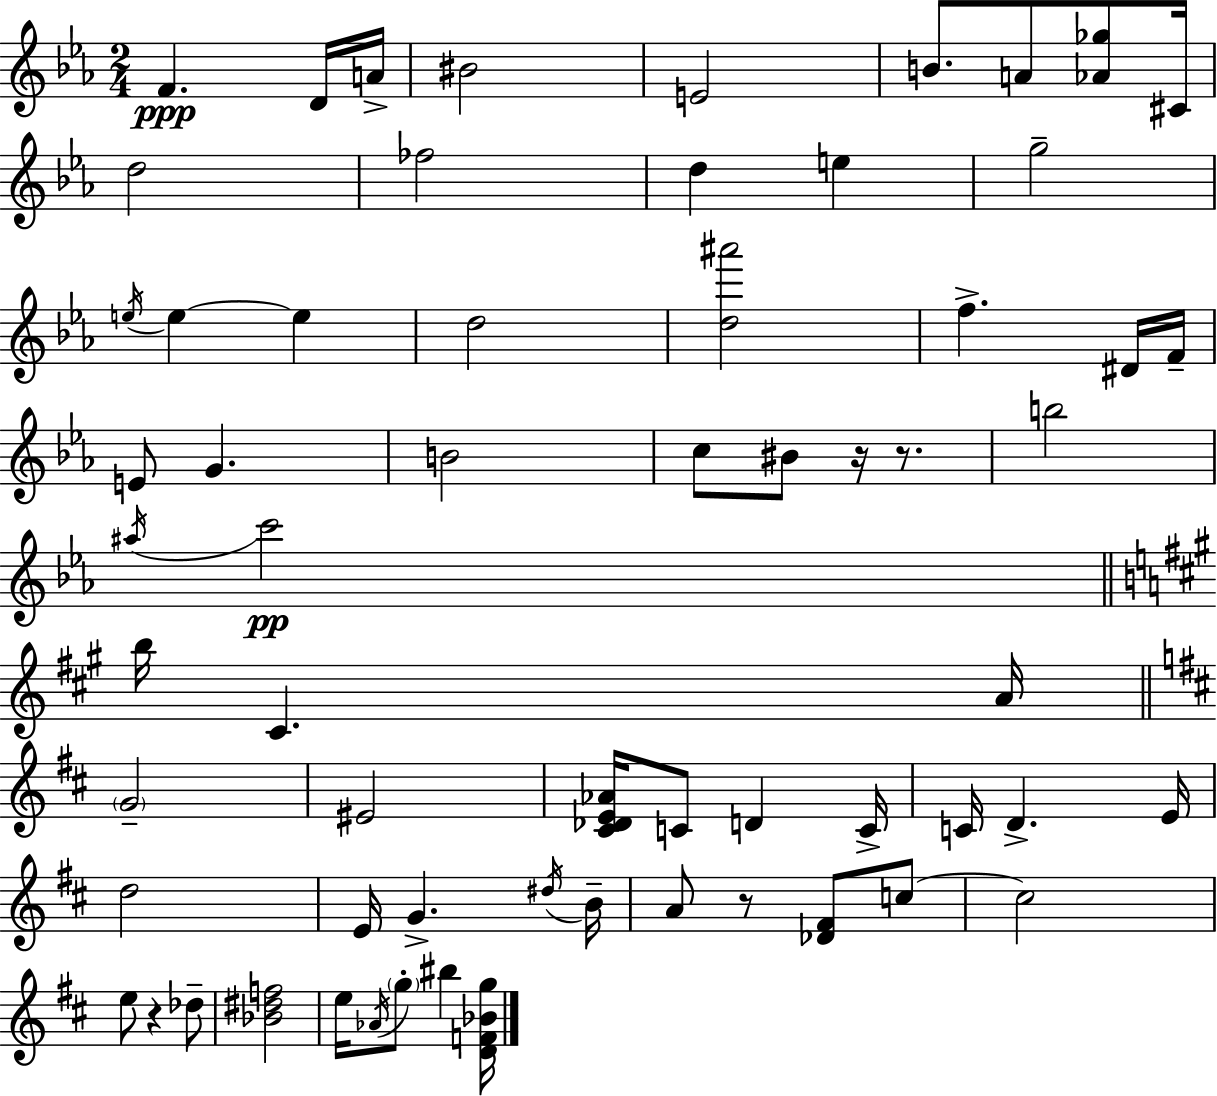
{
  \clef treble
  \numericTimeSignature
  \time 2/4
  \key c \minor
  f'4.\ppp d'16 a'16-> | bis'2 | e'2 | b'8. a'8 <aes' ges''>8 cis'16 | \break d''2 | fes''2 | d''4 e''4 | g''2-- | \break \acciaccatura { e''16 } e''4~ e''4 | d''2 | <d'' ais'''>2 | f''4.-> dis'16 f'16-- | \break e'8 g'4. | b'2 | c''8 bis'8 r16 r8. | b''2 | \break \acciaccatura { ais''16 } c'''2\pp | \bar "||" \break \key a \major b''16 cis'4. a'16 | \bar "||" \break \key d \major \parenthesize g'2-- | eis'2 | <cis' des' e' aes'>16 c'8 d'4 c'16-> | c'16 d'4.-> e'16 | \break d''2 | e'16 g'4.-> \acciaccatura { dis''16 } b'16-- | a'8 r8 <des' fis'>8 c''8~ | c''2 | \break e''8 r4 des''8-- | <bes' dis'' f''>2 | e''16 \acciaccatura { aes'16 } \parenthesize g''8-. bis''4 <d' f' bes' g''>16 | \bar "|."
}